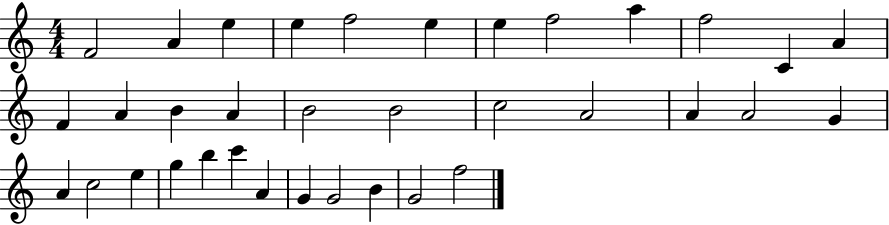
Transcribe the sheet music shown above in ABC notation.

X:1
T:
M:4/4
L:1/8
K:C
F4 A2 e2 | e2 f4 e2 | e2 f4 a2 | f4 C2 A2 |
F2 A2 B2 A2 | B4 B4 | c4 A4 | A2 A4 G2 |
A2 c4 e2 | g2 b2 c'2 A2 | G2 G4 B2 | G4 f4 |]